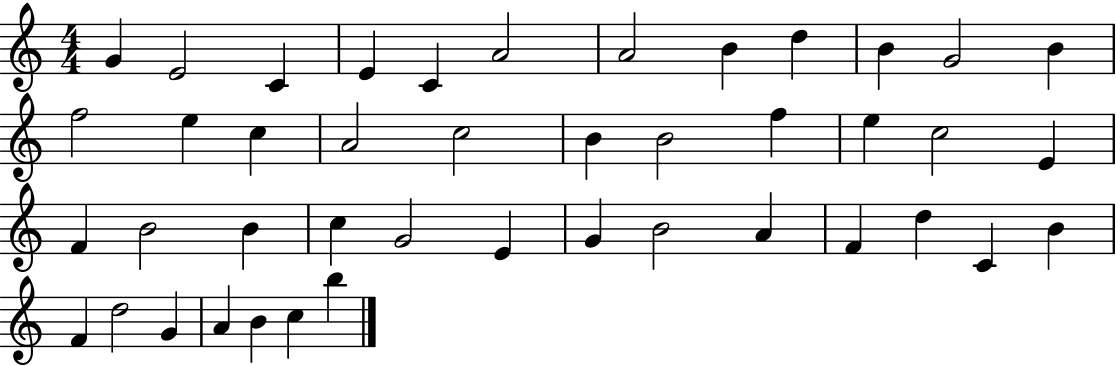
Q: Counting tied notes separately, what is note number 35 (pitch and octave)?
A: C4